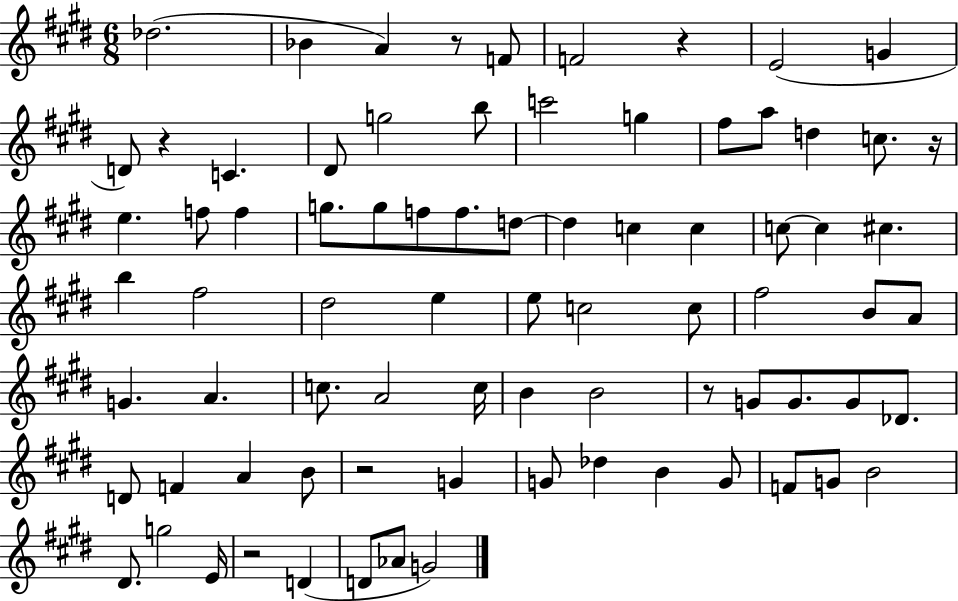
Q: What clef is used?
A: treble